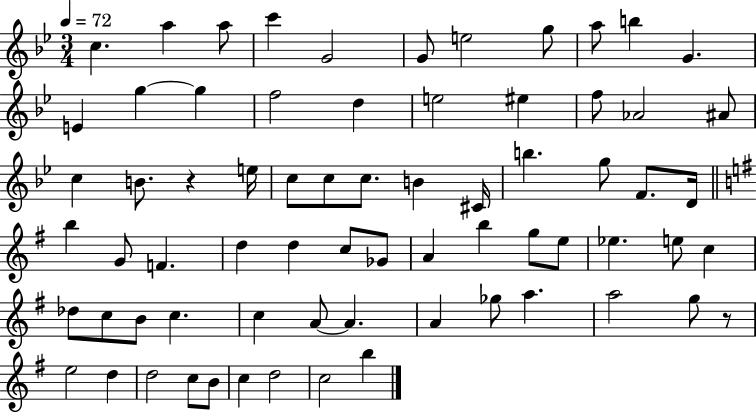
X:1
T:
M:3/4
L:1/8
Q:1/4=72
K:Bb
c3 a2 a | c'2 G4 | G =e4 g | a =b2 G3 |
=E2 g2- g2 | f4 d2 | =e4 ^e2 | f _A4 ^A |
c2 =B3/2 z2 =e/2 | c c c3/2 =B2 ^C/2 | =b3 g F3/2 D/2 ||
K:G
b2 G =F3 | d2 d2 c _G | A2 b2 g e | _e3 =e c2 |
_d c B c3 | c2 A- A3 | A2 _g a3 | a4 g z |
e4 d2 | d4 c B | c2 d4 | c4 b2 |]